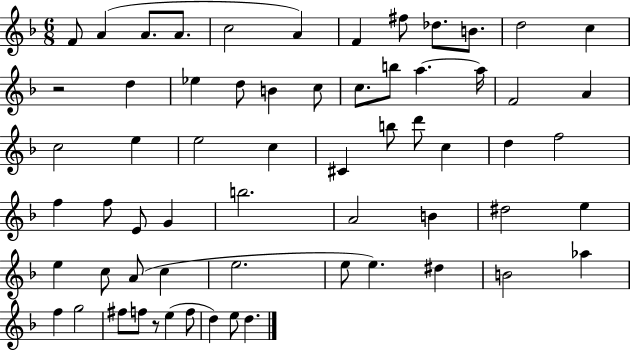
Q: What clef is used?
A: treble